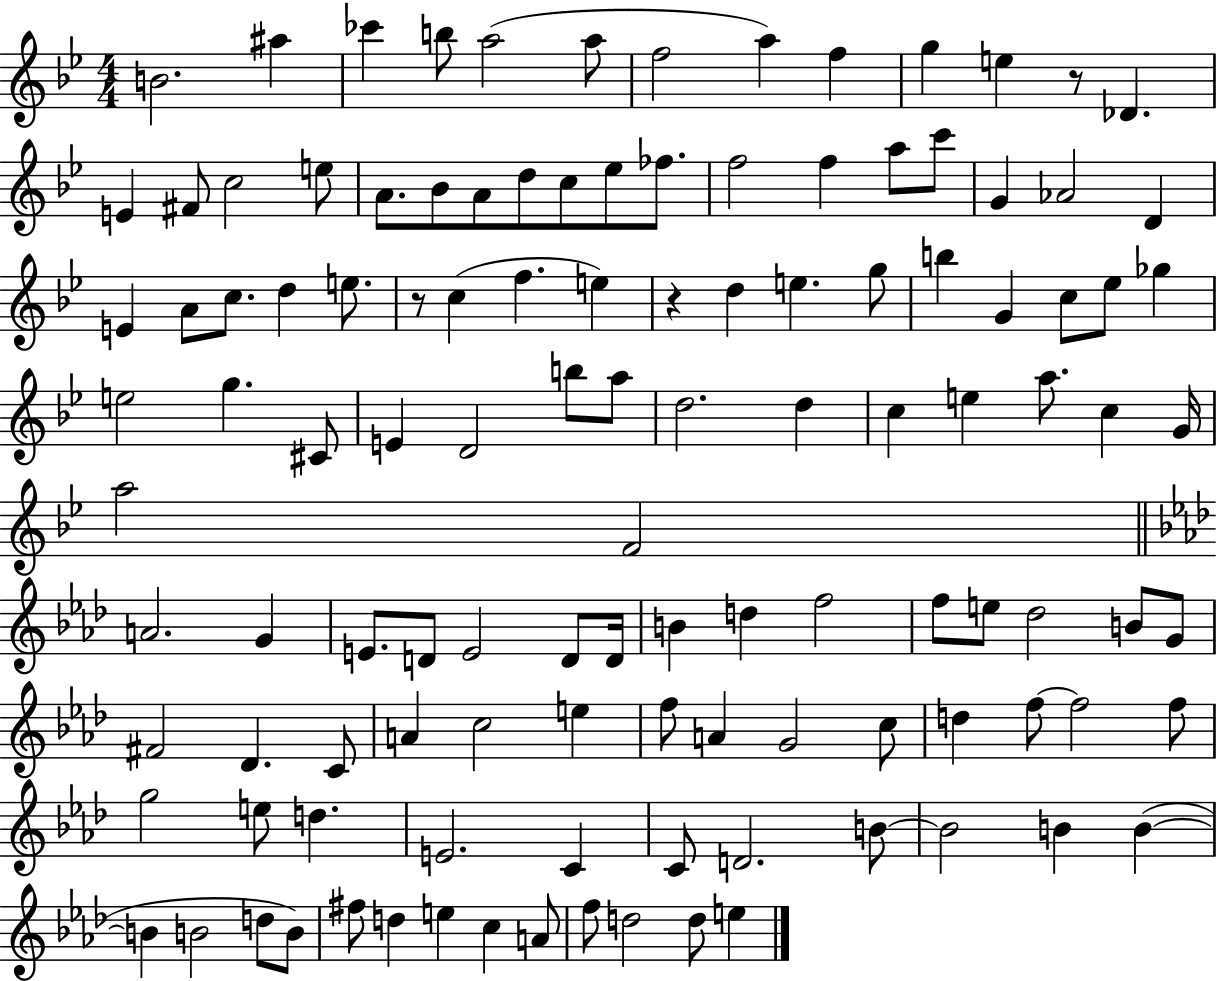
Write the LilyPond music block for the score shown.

{
  \clef treble
  \numericTimeSignature
  \time 4/4
  \key bes \major
  b'2. ais''4 | ces'''4 b''8 a''2( a''8 | f''2 a''4) f''4 | g''4 e''4 r8 des'4. | \break e'4 fis'8 c''2 e''8 | a'8. bes'8 a'8 d''8 c''8 ees''8 fes''8. | f''2 f''4 a''8 c'''8 | g'4 aes'2 d'4 | \break e'4 a'8 c''8. d''4 e''8. | r8 c''4( f''4. e''4) | r4 d''4 e''4. g''8 | b''4 g'4 c''8 ees''8 ges''4 | \break e''2 g''4. cis'8 | e'4 d'2 b''8 a''8 | d''2. d''4 | c''4 e''4 a''8. c''4 g'16 | \break a''2 f'2 | \bar "||" \break \key aes \major a'2. g'4 | e'8. d'8 e'2 d'8 d'16 | b'4 d''4 f''2 | f''8 e''8 des''2 b'8 g'8 | \break fis'2 des'4. c'8 | a'4 c''2 e''4 | f''8 a'4 g'2 c''8 | d''4 f''8~ f''2 f''8 | \break g''2 e''8 d''4. | e'2. c'4 | c'8 d'2. b'8~ | b'2 b'4 b'4~( | \break b'4 b'2 d''8 b'8) | fis''8 d''4 e''4 c''4 a'8 | f''8 d''2 d''8 e''4 | \bar "|."
}